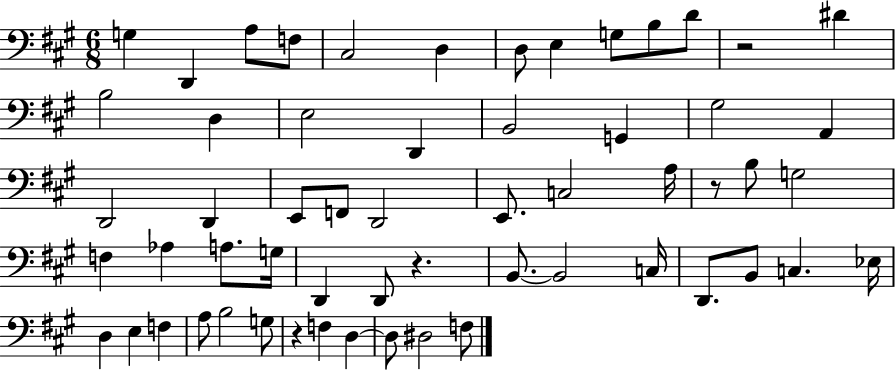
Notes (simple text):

G3/q D2/q A3/e F3/e C#3/h D3/q D3/e E3/q G3/e B3/e D4/e R/h D#4/q B3/h D3/q E3/h D2/q B2/h G2/q G#3/h A2/q D2/h D2/q E2/e F2/e D2/h E2/e. C3/h A3/s R/e B3/e G3/h F3/q Ab3/q A3/e. G3/s D2/q D2/e R/q. B2/e. B2/h C3/s D2/e. B2/e C3/q. Eb3/s D3/q E3/q F3/q A3/e B3/h G3/e R/q F3/q D3/q D3/e D#3/h F3/e